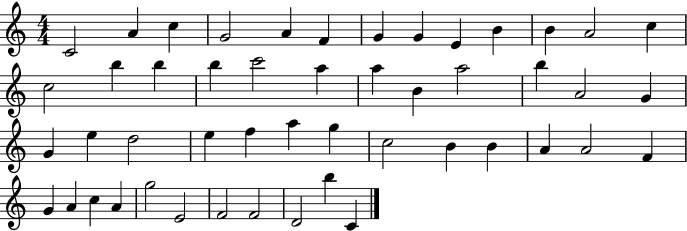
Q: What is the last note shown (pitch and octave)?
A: C4